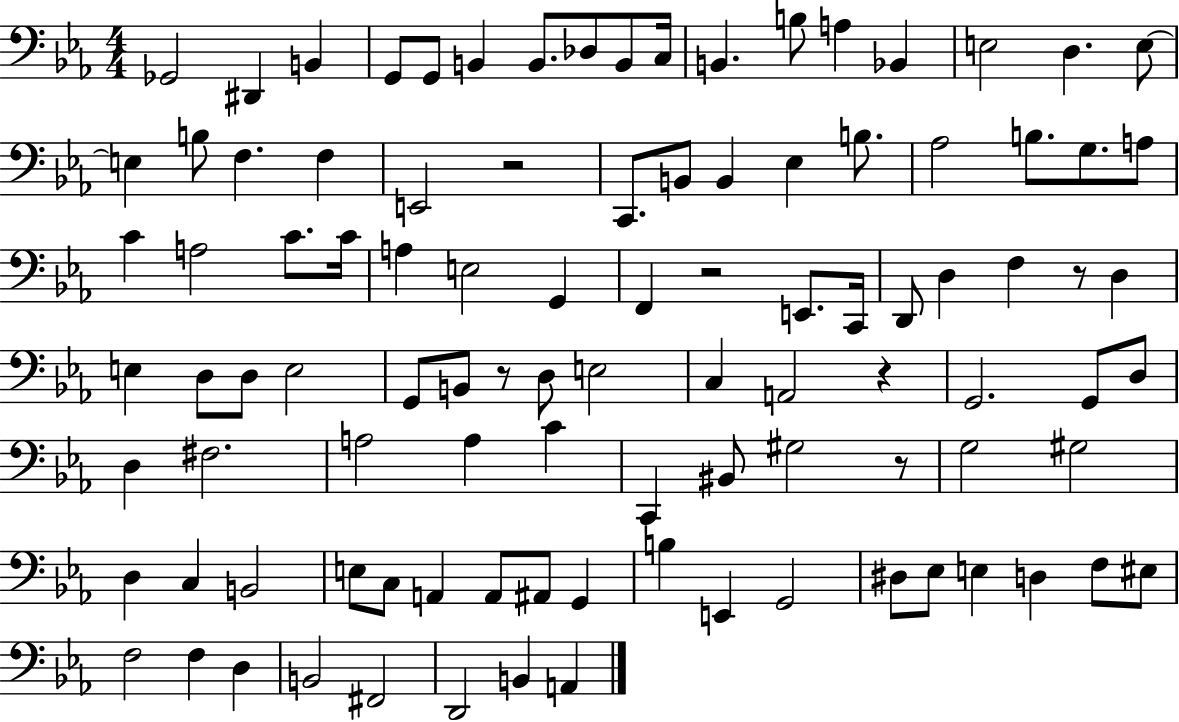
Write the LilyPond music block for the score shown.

{
  \clef bass
  \numericTimeSignature
  \time 4/4
  \key ees \major
  ges,2 dis,4 b,4 | g,8 g,8 b,4 b,8. des8 b,8 c16 | b,4. b8 a4 bes,4 | e2 d4. e8~ | \break e4 b8 f4. f4 | e,2 r2 | c,8. b,8 b,4 ees4 b8. | aes2 b8. g8. a8 | \break c'4 a2 c'8. c'16 | a4 e2 g,4 | f,4 r2 e,8. c,16 | d,8 d4 f4 r8 d4 | \break e4 d8 d8 e2 | g,8 b,8 r8 d8 e2 | c4 a,2 r4 | g,2. g,8 d8 | \break d4 fis2. | a2 a4 c'4 | c,4 bis,8 gis2 r8 | g2 gis2 | \break d4 c4 b,2 | e8 c8 a,4 a,8 ais,8 g,4 | b4 e,4 g,2 | dis8 ees8 e4 d4 f8 eis8 | \break f2 f4 d4 | b,2 fis,2 | d,2 b,4 a,4 | \bar "|."
}